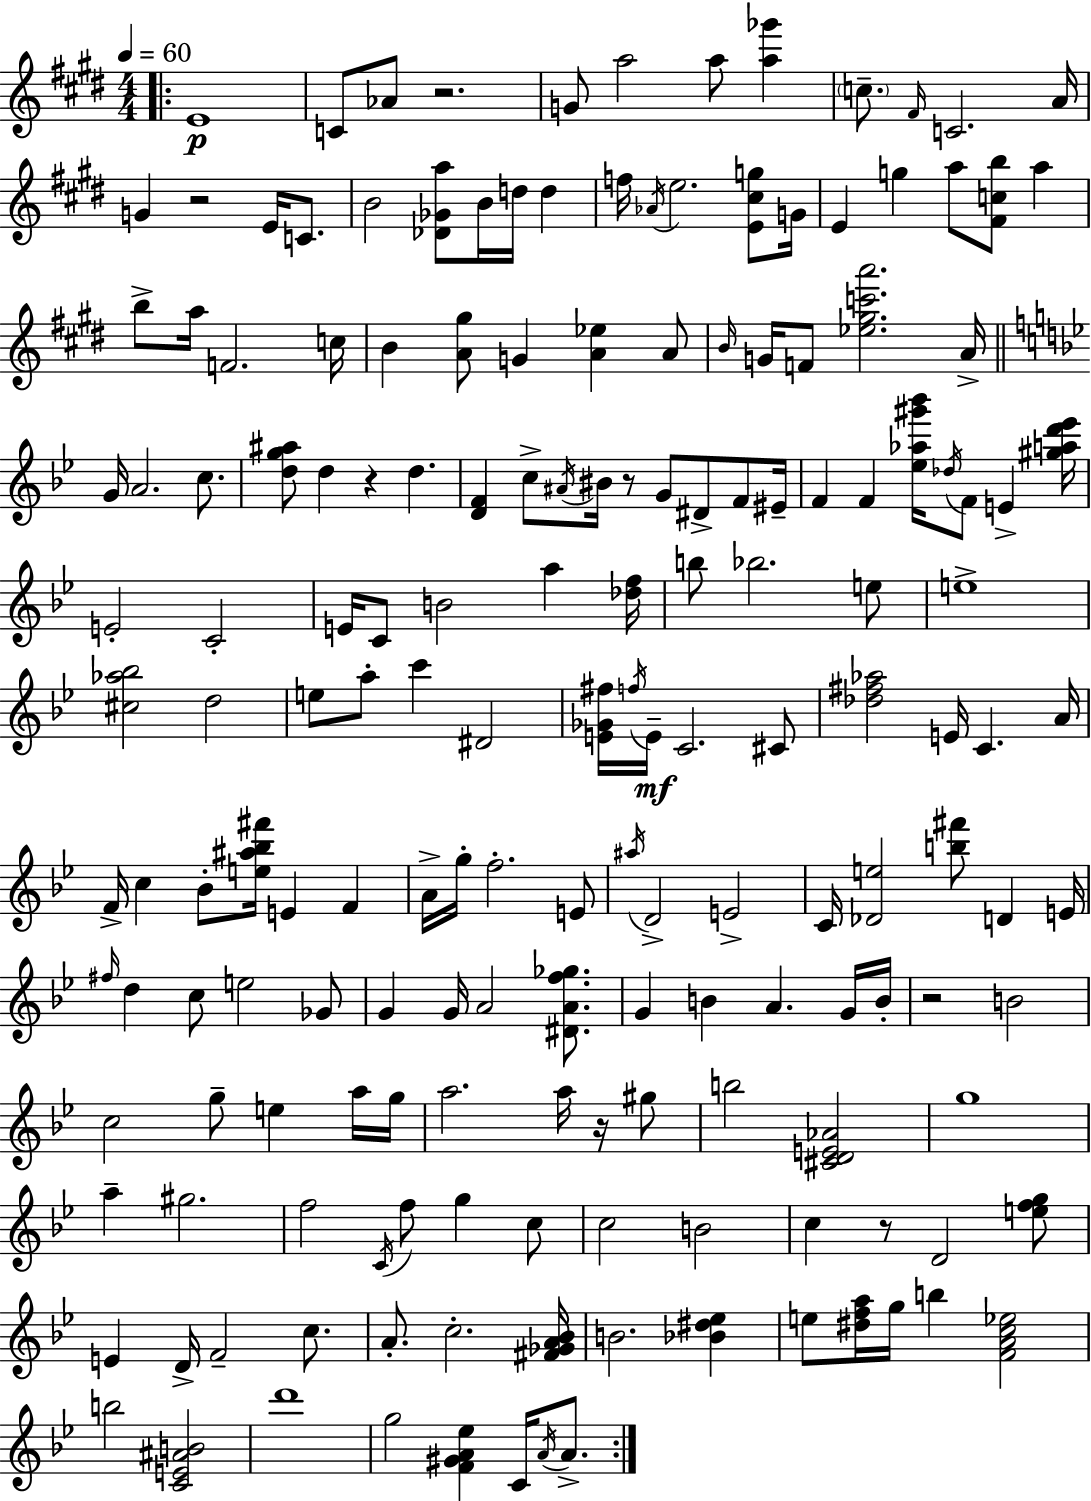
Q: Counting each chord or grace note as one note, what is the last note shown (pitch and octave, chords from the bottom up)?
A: A4